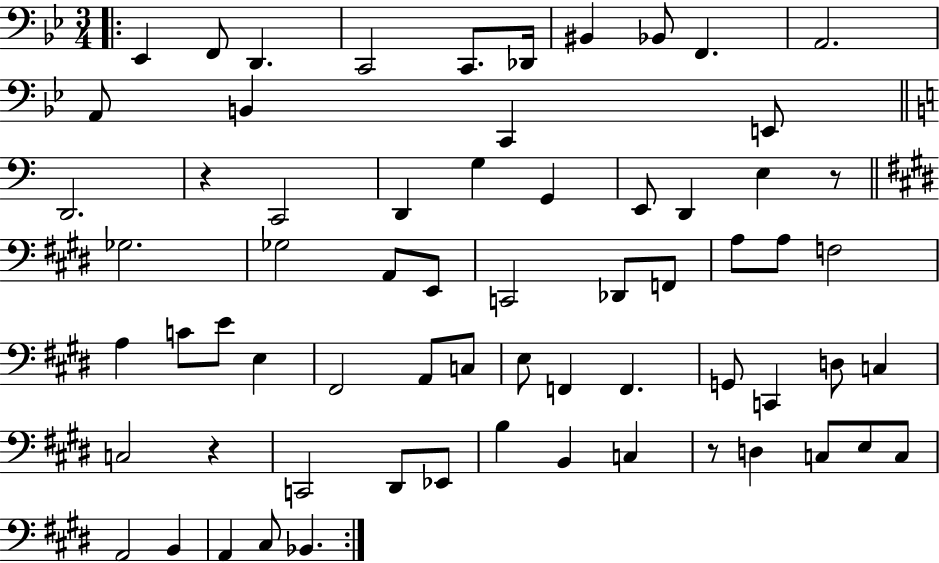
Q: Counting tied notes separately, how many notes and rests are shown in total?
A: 66